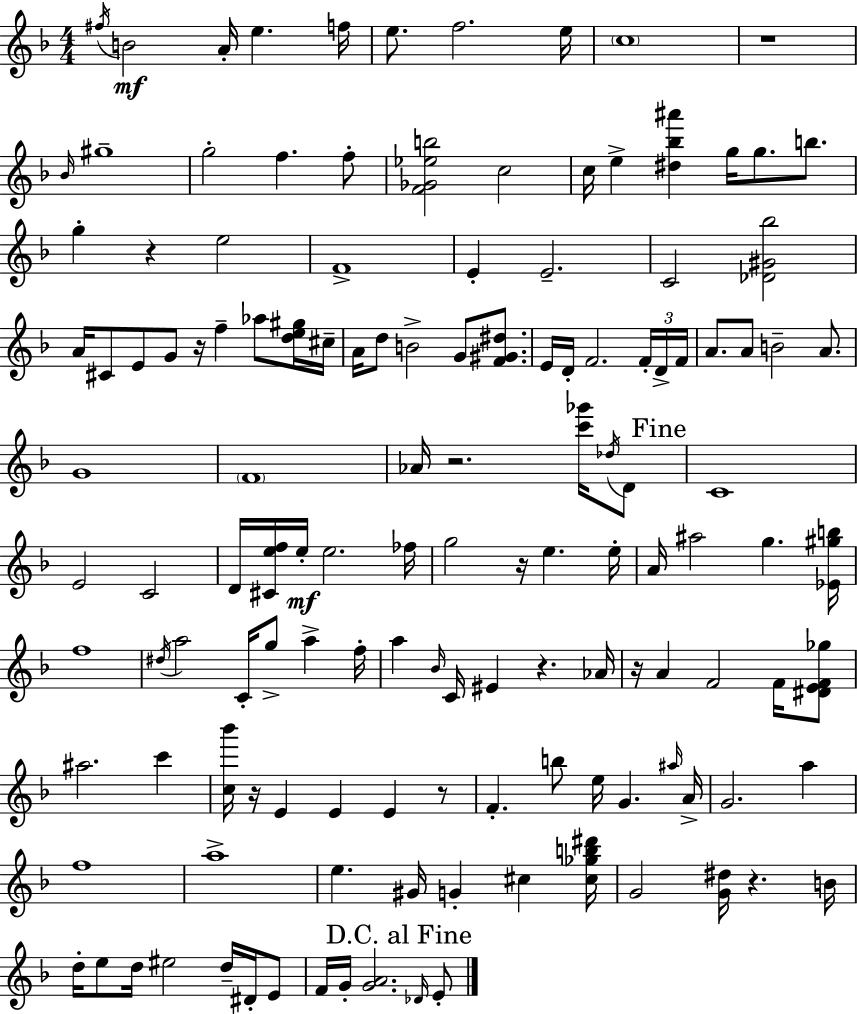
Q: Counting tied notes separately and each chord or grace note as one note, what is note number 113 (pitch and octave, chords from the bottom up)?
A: B4